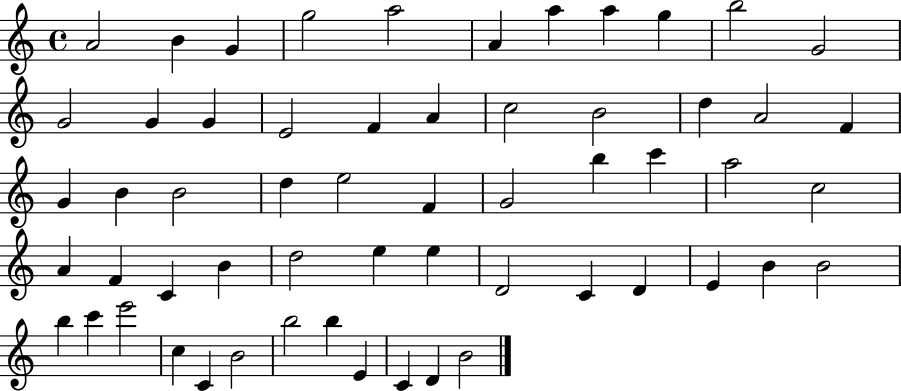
A4/h B4/q G4/q G5/h A5/h A4/q A5/q A5/q G5/q B5/h G4/h G4/h G4/q G4/q E4/h F4/q A4/q C5/h B4/h D5/q A4/h F4/q G4/q B4/q B4/h D5/q E5/h F4/q G4/h B5/q C6/q A5/h C5/h A4/q F4/q C4/q B4/q D5/h E5/q E5/q D4/h C4/q D4/q E4/q B4/q B4/h B5/q C6/q E6/h C5/q C4/q B4/h B5/h B5/q E4/q C4/q D4/q B4/h